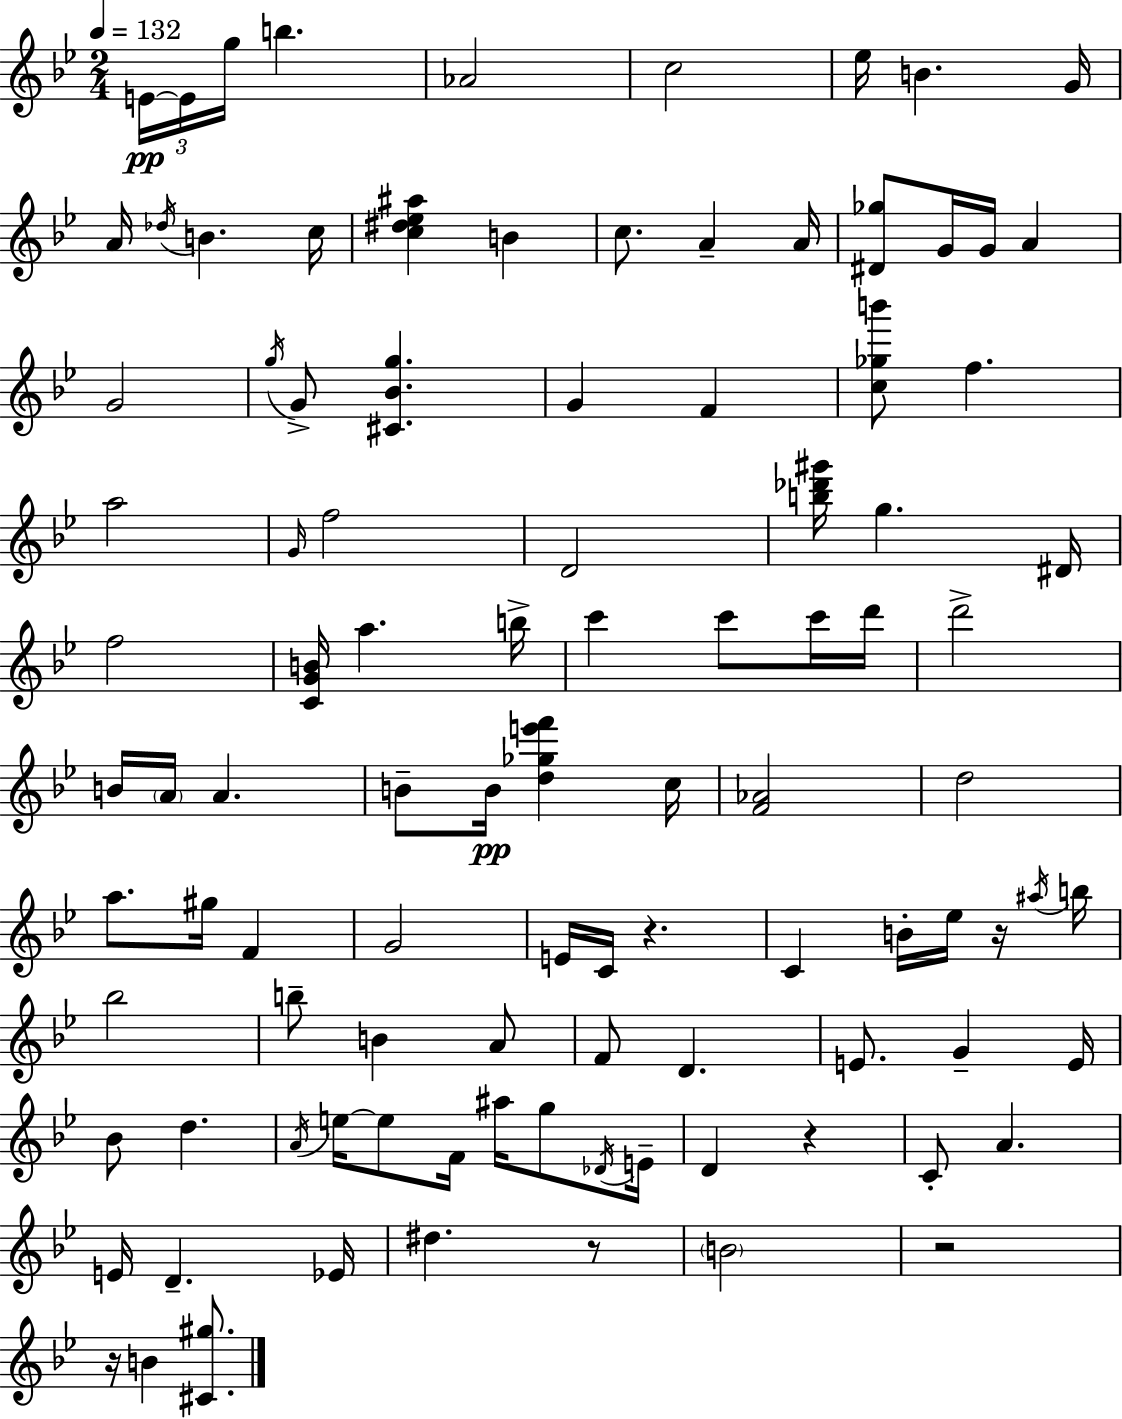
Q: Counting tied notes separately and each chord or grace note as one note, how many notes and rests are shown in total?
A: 101